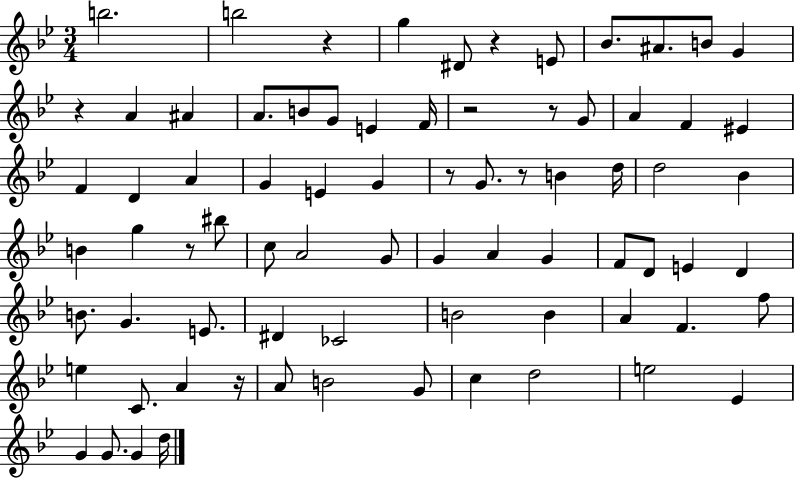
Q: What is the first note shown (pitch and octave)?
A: B5